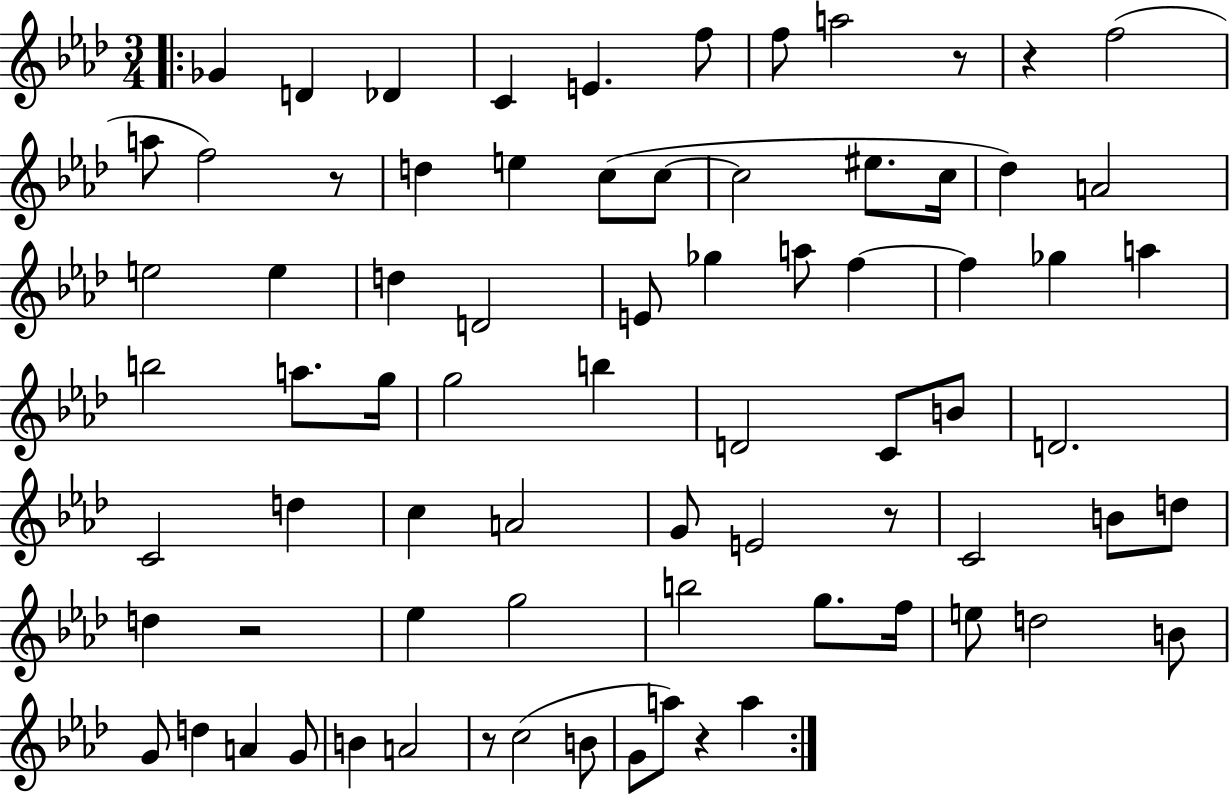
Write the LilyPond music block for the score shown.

{
  \clef treble
  \numericTimeSignature
  \time 3/4
  \key aes \major
  \repeat volta 2 { \bar ".|:" ges'4 d'4 des'4 | c'4 e'4. f''8 | f''8 a''2 r8 | r4 f''2( | \break a''8 f''2) r8 | d''4 e''4 c''8( c''8~ | c''2 eis''8. c''16 | des''4) a'2 | \break e''2 e''4 | d''4 d'2 | e'8 ges''4 a''8 f''4~ | f''4 ges''4 a''4 | \break b''2 a''8. g''16 | g''2 b''4 | d'2 c'8 b'8 | d'2. | \break c'2 d''4 | c''4 a'2 | g'8 e'2 r8 | c'2 b'8 d''8 | \break d''4 r2 | ees''4 g''2 | b''2 g''8. f''16 | e''8 d''2 b'8 | \break g'8 d''4 a'4 g'8 | b'4 a'2 | r8 c''2( b'8 | g'8 a''8) r4 a''4 | \break }
}